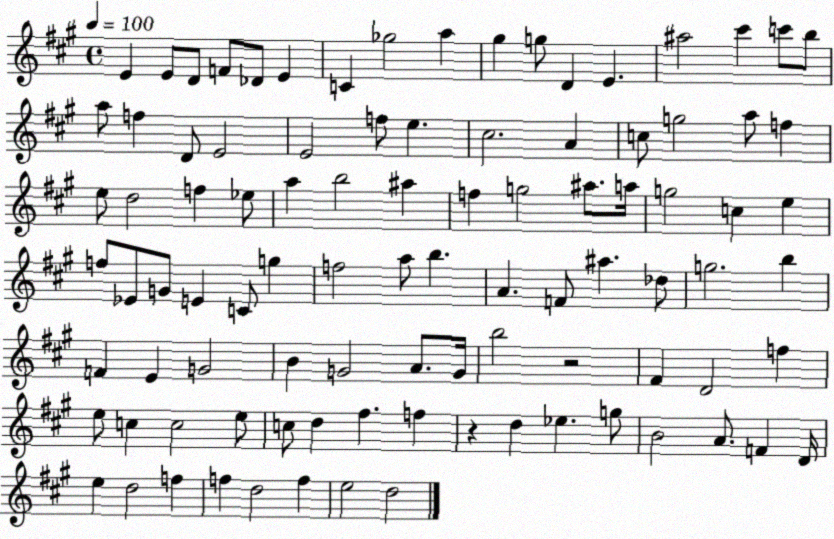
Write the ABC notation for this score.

X:1
T:
M:C
L:1/8
Q:1/4=100
K:A
E2 E D =F _D E2 | =C2 _g4 a2 | g2 =g D2 E3 | ^a4 c'2 =c' b |
a =f2 D E4 | E4 =f e3 | c6 A2 | =c =g4 a =f2 |
e d4 =f2 _e | a2 b4 ^a2 | =f2 =g4 ^a3/2 =a/2 | =g4 =c2 e2 |
=f _E =G =E2 =C =g2 | =f4 a b3 | A3 =F ^a3 _d | =g6 b2 |
=F2 E2 =G4 | B2 =G4 A3/2 =G/2 | b4 z4 | F2 D4 =f2 |
e =c2 =c4 e | =c d2 f3 =f2 | z2 d2 _e3 =g | B4 A3/2 =F2 D/2 |
e2 d4 =f2 | =f2 d4 =f2 | e4 d4 |]